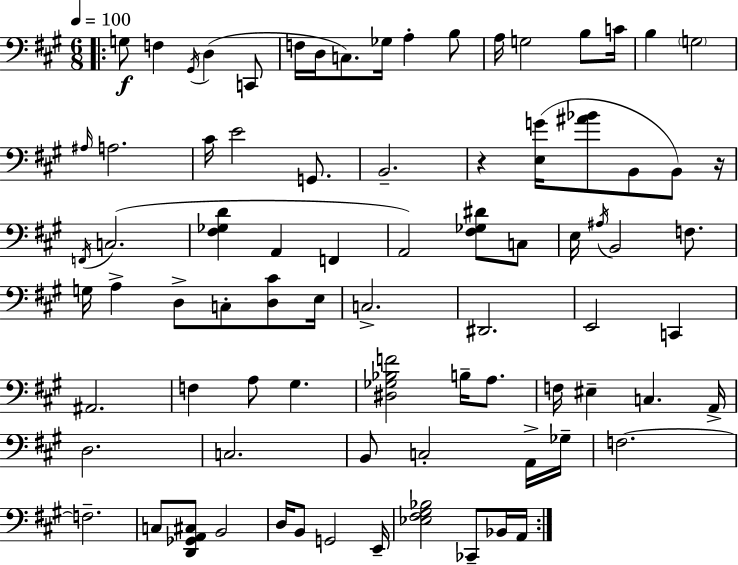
{
  \clef bass
  \numericTimeSignature
  \time 6/8
  \key a \major
  \tempo 4 = 100
  \repeat volta 2 { \bar ".|:" g8\f f4 \acciaccatura { gis,16 } d4( c,8 | f16 d16 c8.) ges16 a4-. b8 | a16 g2 b8 c'16 | b4 \parenthesize g2 | \break \grace { ais16 } a2. | cis'16 e'2 g,8. | b,2.-- | r4 <e g'>16( <ais' bes'>8 b,8 b,8) r16 | \break \acciaccatura { f,16 } c2.( | <fis ges d'>4 a,4 f,4 | a,2) <fis ges dis'>8 c8 | e16 \acciaccatura { ais16 } b,2 f8. | \break g16 a4-> d8-> c8-. <d cis'>8 e16 | c2.-> | dis,2. | e,2 c,4 | \break ais,2. | f4 a8 gis4. | <dis ges bes f'>2 b16-- a8. | f16 eis4-- c4. a,16-> | \break d2. | c2. | b,8 c2-. a,16-> ges16-- | f2.~ | \break f2.-- | c8 <d, ges, a, cis>8 b,2 | d16 b,8 g,2 e,16-- | <ees fis gis bes>2 ces,8-- bes,16 a,16 | \break }
}